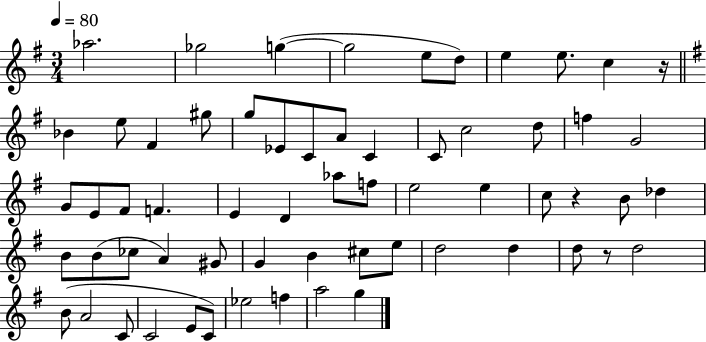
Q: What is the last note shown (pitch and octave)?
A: G5